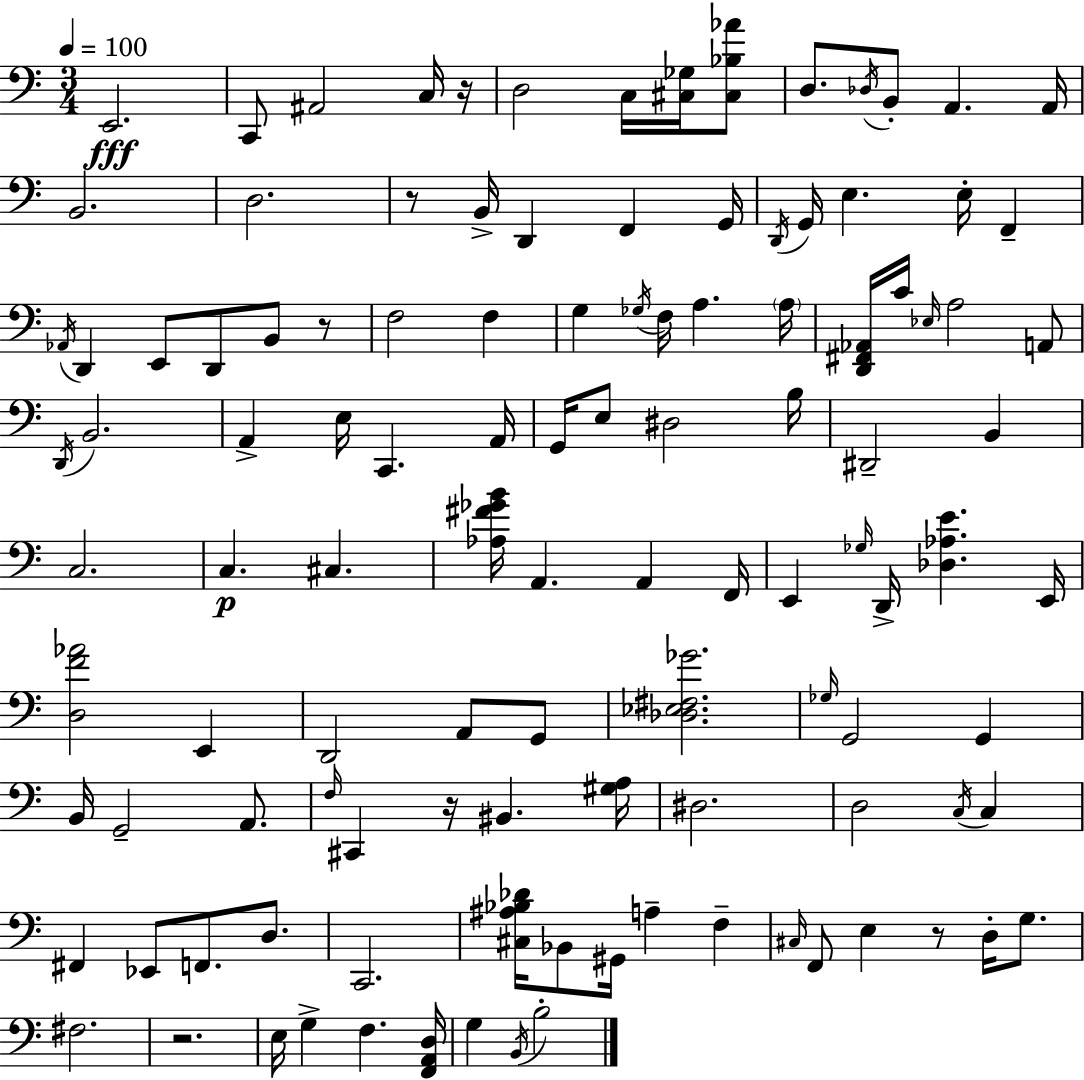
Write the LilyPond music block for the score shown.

{
  \clef bass
  \numericTimeSignature
  \time 3/4
  \key c \major
  \tempo 4 = 100
  e,2.\fff | c,8 ais,2 c16 r16 | d2 c16 <cis ges>16 <cis bes aes'>8 | d8. \acciaccatura { des16 } b,8-. a,4. a,16 | \break b,2. | d2. | r8 b,16-> d,4 f,4 g,16 | \acciaccatura { d,16 } g,16 e4. e16-. f,4-- | \break \acciaccatura { aes,16 } d,4 e,8 d,8 b,8 r8 | f2 f4 | g4 \acciaccatura { ges16 } f16 a4. \parenthesize a16 | <d, fis, aes,>16 c'16 \grace { ees16 } a2 a,8 | \break \acciaccatura { d,16 } b,2. | a,4-> e16 c,4. a,16 | g,16 e8 dis2 b16 | dis,2-- b,4 | \break c2. | c4.\p cis4. | <aes fis' ges' b'>16 a,4. a,4 f,16 | e,4 \grace { ges16 } d,16-> <des aes e'>4. e,16 | \break <d f' aes'>2 e,4 | d,2 a,8 g,8 | <des ees fis ges'>2. | \grace { ges16 } g,2 g,4 | \break b,16 g,2-- a,8. | \grace { f16 } cis,4 r16 bis,4. <gis a>16 | dis2. | d2 \acciaccatura { c16 } c4 | \break fis,4 ees,8 f,8. d8. | c,2. | <cis ais bes des'>16 bes,8 gis,16 a4-- f4-- | \grace { cis16 } f,8 e4 r8 d16-. g8. | \break fis2. | r2. | e16 g4-> f4. <f, a, d>16 | g4 \acciaccatura { b,16 } b2-. | \break \bar "|."
}